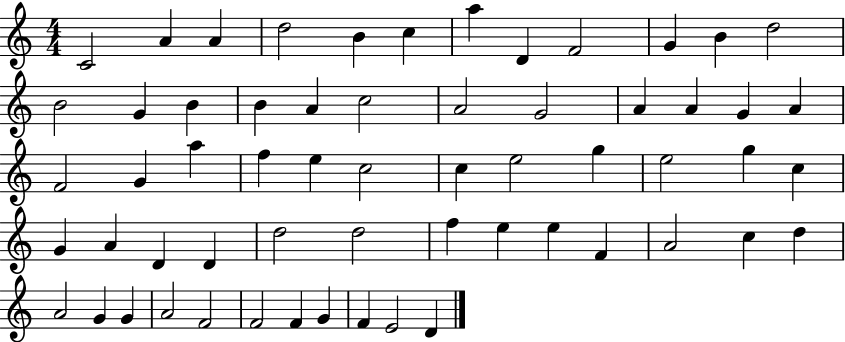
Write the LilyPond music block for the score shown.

{
  \clef treble
  \numericTimeSignature
  \time 4/4
  \key c \major
  c'2 a'4 a'4 | d''2 b'4 c''4 | a''4 d'4 f'2 | g'4 b'4 d''2 | \break b'2 g'4 b'4 | b'4 a'4 c''2 | a'2 g'2 | a'4 a'4 g'4 a'4 | \break f'2 g'4 a''4 | f''4 e''4 c''2 | c''4 e''2 g''4 | e''2 g''4 c''4 | \break g'4 a'4 d'4 d'4 | d''2 d''2 | f''4 e''4 e''4 f'4 | a'2 c''4 d''4 | \break a'2 g'4 g'4 | a'2 f'2 | f'2 f'4 g'4 | f'4 e'2 d'4 | \break \bar "|."
}